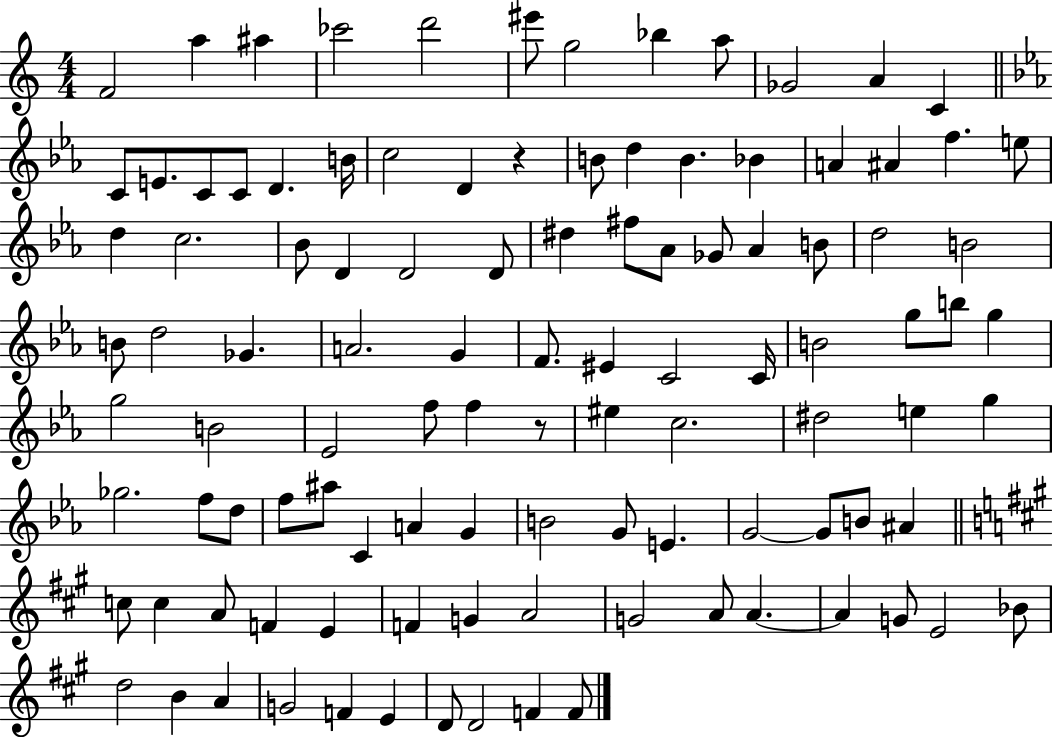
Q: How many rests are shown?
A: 2